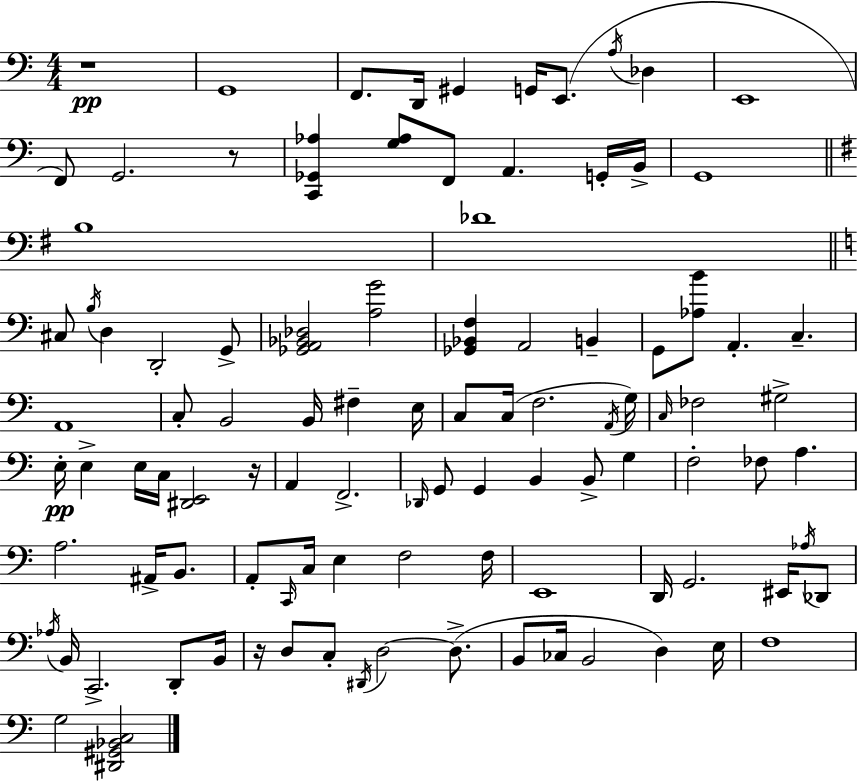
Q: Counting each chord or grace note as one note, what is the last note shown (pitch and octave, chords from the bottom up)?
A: [D#2,G#2,Bb2,C3]